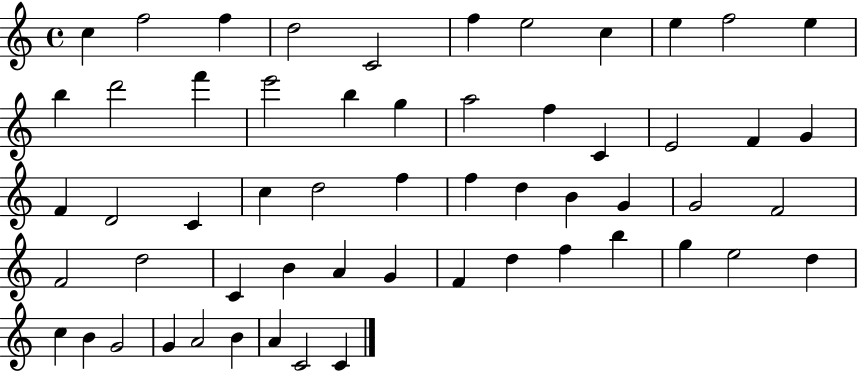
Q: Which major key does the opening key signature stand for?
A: C major